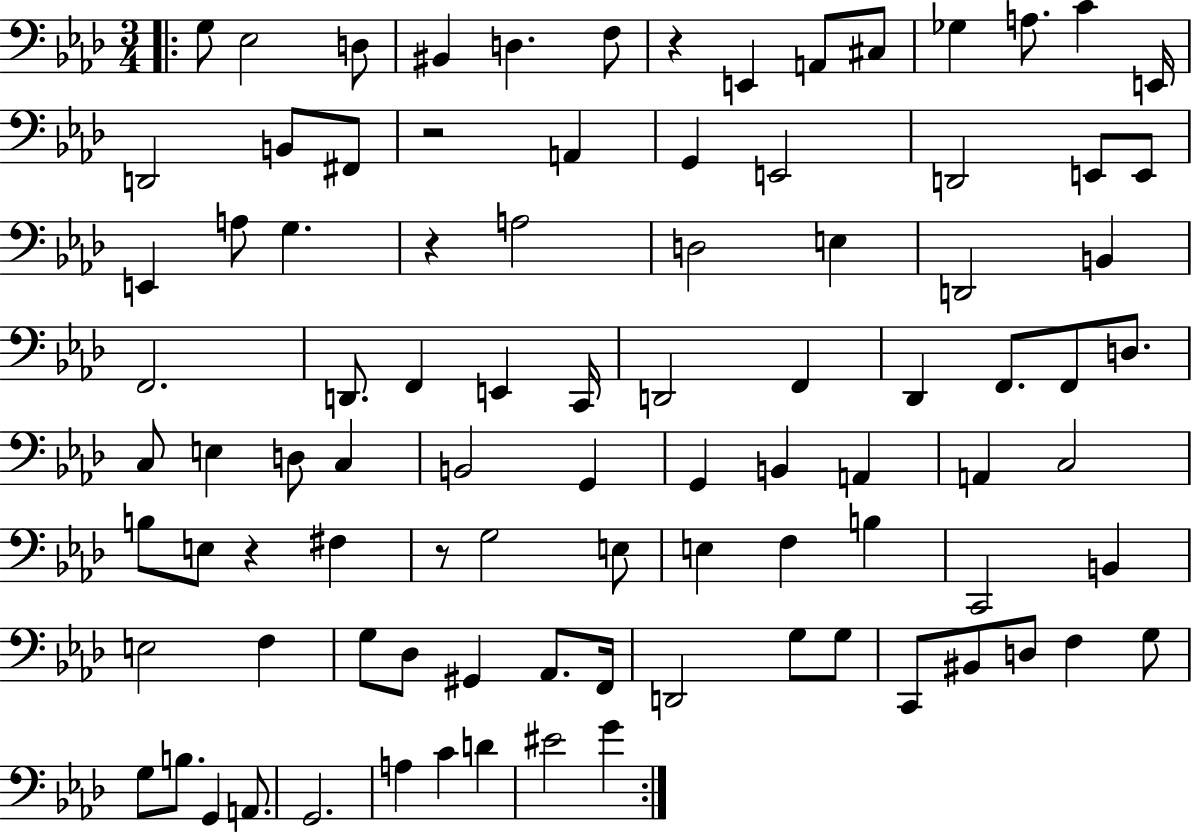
X:1
T:
M:3/4
L:1/8
K:Ab clef=bass
|: G, E,4 =D, | ^B,,2 =D,3 F, | z2 =E,,2 =A,, ^C, | _G,2 =A,3/2 C2 =E,,/2 |
=D,,4 =B,, ^F,, | z4 =A,,2 | G,,2 =E,,4 | =D,,4 =E,, =E,, |
=E,,2 =A, G,3 | z2 =A,4 | =D,4 =E,2 | =D,,4 =B,,2 |
F,,6 | =D,,3/2 F,,2 =E,,2 C,,/2 | =D,,4 F,,2 | D,,2 F,,3/2 F,, =D,3/2 |
C, =E,2 =D, C,2 | =B,,4 G,,2 | G,,2 =B,,2 =A,,2 | =A,,2 C,4 |
=B, =E, z2 ^F,2 | z G,4 =E, | =E,2 F,2 =B,2 | C,,4 =B,,2 |
=E,4 F,2 | G, D, ^G,,2 A,,3/2 F,,/2 | =D,,4 G, G, | C,, ^B,, =D, F,2 G, |
G, =B,3/2 G,,2 =A,,3/2 | G,,6 | =A,2 C2 =D2 | ^E4 G2 :|